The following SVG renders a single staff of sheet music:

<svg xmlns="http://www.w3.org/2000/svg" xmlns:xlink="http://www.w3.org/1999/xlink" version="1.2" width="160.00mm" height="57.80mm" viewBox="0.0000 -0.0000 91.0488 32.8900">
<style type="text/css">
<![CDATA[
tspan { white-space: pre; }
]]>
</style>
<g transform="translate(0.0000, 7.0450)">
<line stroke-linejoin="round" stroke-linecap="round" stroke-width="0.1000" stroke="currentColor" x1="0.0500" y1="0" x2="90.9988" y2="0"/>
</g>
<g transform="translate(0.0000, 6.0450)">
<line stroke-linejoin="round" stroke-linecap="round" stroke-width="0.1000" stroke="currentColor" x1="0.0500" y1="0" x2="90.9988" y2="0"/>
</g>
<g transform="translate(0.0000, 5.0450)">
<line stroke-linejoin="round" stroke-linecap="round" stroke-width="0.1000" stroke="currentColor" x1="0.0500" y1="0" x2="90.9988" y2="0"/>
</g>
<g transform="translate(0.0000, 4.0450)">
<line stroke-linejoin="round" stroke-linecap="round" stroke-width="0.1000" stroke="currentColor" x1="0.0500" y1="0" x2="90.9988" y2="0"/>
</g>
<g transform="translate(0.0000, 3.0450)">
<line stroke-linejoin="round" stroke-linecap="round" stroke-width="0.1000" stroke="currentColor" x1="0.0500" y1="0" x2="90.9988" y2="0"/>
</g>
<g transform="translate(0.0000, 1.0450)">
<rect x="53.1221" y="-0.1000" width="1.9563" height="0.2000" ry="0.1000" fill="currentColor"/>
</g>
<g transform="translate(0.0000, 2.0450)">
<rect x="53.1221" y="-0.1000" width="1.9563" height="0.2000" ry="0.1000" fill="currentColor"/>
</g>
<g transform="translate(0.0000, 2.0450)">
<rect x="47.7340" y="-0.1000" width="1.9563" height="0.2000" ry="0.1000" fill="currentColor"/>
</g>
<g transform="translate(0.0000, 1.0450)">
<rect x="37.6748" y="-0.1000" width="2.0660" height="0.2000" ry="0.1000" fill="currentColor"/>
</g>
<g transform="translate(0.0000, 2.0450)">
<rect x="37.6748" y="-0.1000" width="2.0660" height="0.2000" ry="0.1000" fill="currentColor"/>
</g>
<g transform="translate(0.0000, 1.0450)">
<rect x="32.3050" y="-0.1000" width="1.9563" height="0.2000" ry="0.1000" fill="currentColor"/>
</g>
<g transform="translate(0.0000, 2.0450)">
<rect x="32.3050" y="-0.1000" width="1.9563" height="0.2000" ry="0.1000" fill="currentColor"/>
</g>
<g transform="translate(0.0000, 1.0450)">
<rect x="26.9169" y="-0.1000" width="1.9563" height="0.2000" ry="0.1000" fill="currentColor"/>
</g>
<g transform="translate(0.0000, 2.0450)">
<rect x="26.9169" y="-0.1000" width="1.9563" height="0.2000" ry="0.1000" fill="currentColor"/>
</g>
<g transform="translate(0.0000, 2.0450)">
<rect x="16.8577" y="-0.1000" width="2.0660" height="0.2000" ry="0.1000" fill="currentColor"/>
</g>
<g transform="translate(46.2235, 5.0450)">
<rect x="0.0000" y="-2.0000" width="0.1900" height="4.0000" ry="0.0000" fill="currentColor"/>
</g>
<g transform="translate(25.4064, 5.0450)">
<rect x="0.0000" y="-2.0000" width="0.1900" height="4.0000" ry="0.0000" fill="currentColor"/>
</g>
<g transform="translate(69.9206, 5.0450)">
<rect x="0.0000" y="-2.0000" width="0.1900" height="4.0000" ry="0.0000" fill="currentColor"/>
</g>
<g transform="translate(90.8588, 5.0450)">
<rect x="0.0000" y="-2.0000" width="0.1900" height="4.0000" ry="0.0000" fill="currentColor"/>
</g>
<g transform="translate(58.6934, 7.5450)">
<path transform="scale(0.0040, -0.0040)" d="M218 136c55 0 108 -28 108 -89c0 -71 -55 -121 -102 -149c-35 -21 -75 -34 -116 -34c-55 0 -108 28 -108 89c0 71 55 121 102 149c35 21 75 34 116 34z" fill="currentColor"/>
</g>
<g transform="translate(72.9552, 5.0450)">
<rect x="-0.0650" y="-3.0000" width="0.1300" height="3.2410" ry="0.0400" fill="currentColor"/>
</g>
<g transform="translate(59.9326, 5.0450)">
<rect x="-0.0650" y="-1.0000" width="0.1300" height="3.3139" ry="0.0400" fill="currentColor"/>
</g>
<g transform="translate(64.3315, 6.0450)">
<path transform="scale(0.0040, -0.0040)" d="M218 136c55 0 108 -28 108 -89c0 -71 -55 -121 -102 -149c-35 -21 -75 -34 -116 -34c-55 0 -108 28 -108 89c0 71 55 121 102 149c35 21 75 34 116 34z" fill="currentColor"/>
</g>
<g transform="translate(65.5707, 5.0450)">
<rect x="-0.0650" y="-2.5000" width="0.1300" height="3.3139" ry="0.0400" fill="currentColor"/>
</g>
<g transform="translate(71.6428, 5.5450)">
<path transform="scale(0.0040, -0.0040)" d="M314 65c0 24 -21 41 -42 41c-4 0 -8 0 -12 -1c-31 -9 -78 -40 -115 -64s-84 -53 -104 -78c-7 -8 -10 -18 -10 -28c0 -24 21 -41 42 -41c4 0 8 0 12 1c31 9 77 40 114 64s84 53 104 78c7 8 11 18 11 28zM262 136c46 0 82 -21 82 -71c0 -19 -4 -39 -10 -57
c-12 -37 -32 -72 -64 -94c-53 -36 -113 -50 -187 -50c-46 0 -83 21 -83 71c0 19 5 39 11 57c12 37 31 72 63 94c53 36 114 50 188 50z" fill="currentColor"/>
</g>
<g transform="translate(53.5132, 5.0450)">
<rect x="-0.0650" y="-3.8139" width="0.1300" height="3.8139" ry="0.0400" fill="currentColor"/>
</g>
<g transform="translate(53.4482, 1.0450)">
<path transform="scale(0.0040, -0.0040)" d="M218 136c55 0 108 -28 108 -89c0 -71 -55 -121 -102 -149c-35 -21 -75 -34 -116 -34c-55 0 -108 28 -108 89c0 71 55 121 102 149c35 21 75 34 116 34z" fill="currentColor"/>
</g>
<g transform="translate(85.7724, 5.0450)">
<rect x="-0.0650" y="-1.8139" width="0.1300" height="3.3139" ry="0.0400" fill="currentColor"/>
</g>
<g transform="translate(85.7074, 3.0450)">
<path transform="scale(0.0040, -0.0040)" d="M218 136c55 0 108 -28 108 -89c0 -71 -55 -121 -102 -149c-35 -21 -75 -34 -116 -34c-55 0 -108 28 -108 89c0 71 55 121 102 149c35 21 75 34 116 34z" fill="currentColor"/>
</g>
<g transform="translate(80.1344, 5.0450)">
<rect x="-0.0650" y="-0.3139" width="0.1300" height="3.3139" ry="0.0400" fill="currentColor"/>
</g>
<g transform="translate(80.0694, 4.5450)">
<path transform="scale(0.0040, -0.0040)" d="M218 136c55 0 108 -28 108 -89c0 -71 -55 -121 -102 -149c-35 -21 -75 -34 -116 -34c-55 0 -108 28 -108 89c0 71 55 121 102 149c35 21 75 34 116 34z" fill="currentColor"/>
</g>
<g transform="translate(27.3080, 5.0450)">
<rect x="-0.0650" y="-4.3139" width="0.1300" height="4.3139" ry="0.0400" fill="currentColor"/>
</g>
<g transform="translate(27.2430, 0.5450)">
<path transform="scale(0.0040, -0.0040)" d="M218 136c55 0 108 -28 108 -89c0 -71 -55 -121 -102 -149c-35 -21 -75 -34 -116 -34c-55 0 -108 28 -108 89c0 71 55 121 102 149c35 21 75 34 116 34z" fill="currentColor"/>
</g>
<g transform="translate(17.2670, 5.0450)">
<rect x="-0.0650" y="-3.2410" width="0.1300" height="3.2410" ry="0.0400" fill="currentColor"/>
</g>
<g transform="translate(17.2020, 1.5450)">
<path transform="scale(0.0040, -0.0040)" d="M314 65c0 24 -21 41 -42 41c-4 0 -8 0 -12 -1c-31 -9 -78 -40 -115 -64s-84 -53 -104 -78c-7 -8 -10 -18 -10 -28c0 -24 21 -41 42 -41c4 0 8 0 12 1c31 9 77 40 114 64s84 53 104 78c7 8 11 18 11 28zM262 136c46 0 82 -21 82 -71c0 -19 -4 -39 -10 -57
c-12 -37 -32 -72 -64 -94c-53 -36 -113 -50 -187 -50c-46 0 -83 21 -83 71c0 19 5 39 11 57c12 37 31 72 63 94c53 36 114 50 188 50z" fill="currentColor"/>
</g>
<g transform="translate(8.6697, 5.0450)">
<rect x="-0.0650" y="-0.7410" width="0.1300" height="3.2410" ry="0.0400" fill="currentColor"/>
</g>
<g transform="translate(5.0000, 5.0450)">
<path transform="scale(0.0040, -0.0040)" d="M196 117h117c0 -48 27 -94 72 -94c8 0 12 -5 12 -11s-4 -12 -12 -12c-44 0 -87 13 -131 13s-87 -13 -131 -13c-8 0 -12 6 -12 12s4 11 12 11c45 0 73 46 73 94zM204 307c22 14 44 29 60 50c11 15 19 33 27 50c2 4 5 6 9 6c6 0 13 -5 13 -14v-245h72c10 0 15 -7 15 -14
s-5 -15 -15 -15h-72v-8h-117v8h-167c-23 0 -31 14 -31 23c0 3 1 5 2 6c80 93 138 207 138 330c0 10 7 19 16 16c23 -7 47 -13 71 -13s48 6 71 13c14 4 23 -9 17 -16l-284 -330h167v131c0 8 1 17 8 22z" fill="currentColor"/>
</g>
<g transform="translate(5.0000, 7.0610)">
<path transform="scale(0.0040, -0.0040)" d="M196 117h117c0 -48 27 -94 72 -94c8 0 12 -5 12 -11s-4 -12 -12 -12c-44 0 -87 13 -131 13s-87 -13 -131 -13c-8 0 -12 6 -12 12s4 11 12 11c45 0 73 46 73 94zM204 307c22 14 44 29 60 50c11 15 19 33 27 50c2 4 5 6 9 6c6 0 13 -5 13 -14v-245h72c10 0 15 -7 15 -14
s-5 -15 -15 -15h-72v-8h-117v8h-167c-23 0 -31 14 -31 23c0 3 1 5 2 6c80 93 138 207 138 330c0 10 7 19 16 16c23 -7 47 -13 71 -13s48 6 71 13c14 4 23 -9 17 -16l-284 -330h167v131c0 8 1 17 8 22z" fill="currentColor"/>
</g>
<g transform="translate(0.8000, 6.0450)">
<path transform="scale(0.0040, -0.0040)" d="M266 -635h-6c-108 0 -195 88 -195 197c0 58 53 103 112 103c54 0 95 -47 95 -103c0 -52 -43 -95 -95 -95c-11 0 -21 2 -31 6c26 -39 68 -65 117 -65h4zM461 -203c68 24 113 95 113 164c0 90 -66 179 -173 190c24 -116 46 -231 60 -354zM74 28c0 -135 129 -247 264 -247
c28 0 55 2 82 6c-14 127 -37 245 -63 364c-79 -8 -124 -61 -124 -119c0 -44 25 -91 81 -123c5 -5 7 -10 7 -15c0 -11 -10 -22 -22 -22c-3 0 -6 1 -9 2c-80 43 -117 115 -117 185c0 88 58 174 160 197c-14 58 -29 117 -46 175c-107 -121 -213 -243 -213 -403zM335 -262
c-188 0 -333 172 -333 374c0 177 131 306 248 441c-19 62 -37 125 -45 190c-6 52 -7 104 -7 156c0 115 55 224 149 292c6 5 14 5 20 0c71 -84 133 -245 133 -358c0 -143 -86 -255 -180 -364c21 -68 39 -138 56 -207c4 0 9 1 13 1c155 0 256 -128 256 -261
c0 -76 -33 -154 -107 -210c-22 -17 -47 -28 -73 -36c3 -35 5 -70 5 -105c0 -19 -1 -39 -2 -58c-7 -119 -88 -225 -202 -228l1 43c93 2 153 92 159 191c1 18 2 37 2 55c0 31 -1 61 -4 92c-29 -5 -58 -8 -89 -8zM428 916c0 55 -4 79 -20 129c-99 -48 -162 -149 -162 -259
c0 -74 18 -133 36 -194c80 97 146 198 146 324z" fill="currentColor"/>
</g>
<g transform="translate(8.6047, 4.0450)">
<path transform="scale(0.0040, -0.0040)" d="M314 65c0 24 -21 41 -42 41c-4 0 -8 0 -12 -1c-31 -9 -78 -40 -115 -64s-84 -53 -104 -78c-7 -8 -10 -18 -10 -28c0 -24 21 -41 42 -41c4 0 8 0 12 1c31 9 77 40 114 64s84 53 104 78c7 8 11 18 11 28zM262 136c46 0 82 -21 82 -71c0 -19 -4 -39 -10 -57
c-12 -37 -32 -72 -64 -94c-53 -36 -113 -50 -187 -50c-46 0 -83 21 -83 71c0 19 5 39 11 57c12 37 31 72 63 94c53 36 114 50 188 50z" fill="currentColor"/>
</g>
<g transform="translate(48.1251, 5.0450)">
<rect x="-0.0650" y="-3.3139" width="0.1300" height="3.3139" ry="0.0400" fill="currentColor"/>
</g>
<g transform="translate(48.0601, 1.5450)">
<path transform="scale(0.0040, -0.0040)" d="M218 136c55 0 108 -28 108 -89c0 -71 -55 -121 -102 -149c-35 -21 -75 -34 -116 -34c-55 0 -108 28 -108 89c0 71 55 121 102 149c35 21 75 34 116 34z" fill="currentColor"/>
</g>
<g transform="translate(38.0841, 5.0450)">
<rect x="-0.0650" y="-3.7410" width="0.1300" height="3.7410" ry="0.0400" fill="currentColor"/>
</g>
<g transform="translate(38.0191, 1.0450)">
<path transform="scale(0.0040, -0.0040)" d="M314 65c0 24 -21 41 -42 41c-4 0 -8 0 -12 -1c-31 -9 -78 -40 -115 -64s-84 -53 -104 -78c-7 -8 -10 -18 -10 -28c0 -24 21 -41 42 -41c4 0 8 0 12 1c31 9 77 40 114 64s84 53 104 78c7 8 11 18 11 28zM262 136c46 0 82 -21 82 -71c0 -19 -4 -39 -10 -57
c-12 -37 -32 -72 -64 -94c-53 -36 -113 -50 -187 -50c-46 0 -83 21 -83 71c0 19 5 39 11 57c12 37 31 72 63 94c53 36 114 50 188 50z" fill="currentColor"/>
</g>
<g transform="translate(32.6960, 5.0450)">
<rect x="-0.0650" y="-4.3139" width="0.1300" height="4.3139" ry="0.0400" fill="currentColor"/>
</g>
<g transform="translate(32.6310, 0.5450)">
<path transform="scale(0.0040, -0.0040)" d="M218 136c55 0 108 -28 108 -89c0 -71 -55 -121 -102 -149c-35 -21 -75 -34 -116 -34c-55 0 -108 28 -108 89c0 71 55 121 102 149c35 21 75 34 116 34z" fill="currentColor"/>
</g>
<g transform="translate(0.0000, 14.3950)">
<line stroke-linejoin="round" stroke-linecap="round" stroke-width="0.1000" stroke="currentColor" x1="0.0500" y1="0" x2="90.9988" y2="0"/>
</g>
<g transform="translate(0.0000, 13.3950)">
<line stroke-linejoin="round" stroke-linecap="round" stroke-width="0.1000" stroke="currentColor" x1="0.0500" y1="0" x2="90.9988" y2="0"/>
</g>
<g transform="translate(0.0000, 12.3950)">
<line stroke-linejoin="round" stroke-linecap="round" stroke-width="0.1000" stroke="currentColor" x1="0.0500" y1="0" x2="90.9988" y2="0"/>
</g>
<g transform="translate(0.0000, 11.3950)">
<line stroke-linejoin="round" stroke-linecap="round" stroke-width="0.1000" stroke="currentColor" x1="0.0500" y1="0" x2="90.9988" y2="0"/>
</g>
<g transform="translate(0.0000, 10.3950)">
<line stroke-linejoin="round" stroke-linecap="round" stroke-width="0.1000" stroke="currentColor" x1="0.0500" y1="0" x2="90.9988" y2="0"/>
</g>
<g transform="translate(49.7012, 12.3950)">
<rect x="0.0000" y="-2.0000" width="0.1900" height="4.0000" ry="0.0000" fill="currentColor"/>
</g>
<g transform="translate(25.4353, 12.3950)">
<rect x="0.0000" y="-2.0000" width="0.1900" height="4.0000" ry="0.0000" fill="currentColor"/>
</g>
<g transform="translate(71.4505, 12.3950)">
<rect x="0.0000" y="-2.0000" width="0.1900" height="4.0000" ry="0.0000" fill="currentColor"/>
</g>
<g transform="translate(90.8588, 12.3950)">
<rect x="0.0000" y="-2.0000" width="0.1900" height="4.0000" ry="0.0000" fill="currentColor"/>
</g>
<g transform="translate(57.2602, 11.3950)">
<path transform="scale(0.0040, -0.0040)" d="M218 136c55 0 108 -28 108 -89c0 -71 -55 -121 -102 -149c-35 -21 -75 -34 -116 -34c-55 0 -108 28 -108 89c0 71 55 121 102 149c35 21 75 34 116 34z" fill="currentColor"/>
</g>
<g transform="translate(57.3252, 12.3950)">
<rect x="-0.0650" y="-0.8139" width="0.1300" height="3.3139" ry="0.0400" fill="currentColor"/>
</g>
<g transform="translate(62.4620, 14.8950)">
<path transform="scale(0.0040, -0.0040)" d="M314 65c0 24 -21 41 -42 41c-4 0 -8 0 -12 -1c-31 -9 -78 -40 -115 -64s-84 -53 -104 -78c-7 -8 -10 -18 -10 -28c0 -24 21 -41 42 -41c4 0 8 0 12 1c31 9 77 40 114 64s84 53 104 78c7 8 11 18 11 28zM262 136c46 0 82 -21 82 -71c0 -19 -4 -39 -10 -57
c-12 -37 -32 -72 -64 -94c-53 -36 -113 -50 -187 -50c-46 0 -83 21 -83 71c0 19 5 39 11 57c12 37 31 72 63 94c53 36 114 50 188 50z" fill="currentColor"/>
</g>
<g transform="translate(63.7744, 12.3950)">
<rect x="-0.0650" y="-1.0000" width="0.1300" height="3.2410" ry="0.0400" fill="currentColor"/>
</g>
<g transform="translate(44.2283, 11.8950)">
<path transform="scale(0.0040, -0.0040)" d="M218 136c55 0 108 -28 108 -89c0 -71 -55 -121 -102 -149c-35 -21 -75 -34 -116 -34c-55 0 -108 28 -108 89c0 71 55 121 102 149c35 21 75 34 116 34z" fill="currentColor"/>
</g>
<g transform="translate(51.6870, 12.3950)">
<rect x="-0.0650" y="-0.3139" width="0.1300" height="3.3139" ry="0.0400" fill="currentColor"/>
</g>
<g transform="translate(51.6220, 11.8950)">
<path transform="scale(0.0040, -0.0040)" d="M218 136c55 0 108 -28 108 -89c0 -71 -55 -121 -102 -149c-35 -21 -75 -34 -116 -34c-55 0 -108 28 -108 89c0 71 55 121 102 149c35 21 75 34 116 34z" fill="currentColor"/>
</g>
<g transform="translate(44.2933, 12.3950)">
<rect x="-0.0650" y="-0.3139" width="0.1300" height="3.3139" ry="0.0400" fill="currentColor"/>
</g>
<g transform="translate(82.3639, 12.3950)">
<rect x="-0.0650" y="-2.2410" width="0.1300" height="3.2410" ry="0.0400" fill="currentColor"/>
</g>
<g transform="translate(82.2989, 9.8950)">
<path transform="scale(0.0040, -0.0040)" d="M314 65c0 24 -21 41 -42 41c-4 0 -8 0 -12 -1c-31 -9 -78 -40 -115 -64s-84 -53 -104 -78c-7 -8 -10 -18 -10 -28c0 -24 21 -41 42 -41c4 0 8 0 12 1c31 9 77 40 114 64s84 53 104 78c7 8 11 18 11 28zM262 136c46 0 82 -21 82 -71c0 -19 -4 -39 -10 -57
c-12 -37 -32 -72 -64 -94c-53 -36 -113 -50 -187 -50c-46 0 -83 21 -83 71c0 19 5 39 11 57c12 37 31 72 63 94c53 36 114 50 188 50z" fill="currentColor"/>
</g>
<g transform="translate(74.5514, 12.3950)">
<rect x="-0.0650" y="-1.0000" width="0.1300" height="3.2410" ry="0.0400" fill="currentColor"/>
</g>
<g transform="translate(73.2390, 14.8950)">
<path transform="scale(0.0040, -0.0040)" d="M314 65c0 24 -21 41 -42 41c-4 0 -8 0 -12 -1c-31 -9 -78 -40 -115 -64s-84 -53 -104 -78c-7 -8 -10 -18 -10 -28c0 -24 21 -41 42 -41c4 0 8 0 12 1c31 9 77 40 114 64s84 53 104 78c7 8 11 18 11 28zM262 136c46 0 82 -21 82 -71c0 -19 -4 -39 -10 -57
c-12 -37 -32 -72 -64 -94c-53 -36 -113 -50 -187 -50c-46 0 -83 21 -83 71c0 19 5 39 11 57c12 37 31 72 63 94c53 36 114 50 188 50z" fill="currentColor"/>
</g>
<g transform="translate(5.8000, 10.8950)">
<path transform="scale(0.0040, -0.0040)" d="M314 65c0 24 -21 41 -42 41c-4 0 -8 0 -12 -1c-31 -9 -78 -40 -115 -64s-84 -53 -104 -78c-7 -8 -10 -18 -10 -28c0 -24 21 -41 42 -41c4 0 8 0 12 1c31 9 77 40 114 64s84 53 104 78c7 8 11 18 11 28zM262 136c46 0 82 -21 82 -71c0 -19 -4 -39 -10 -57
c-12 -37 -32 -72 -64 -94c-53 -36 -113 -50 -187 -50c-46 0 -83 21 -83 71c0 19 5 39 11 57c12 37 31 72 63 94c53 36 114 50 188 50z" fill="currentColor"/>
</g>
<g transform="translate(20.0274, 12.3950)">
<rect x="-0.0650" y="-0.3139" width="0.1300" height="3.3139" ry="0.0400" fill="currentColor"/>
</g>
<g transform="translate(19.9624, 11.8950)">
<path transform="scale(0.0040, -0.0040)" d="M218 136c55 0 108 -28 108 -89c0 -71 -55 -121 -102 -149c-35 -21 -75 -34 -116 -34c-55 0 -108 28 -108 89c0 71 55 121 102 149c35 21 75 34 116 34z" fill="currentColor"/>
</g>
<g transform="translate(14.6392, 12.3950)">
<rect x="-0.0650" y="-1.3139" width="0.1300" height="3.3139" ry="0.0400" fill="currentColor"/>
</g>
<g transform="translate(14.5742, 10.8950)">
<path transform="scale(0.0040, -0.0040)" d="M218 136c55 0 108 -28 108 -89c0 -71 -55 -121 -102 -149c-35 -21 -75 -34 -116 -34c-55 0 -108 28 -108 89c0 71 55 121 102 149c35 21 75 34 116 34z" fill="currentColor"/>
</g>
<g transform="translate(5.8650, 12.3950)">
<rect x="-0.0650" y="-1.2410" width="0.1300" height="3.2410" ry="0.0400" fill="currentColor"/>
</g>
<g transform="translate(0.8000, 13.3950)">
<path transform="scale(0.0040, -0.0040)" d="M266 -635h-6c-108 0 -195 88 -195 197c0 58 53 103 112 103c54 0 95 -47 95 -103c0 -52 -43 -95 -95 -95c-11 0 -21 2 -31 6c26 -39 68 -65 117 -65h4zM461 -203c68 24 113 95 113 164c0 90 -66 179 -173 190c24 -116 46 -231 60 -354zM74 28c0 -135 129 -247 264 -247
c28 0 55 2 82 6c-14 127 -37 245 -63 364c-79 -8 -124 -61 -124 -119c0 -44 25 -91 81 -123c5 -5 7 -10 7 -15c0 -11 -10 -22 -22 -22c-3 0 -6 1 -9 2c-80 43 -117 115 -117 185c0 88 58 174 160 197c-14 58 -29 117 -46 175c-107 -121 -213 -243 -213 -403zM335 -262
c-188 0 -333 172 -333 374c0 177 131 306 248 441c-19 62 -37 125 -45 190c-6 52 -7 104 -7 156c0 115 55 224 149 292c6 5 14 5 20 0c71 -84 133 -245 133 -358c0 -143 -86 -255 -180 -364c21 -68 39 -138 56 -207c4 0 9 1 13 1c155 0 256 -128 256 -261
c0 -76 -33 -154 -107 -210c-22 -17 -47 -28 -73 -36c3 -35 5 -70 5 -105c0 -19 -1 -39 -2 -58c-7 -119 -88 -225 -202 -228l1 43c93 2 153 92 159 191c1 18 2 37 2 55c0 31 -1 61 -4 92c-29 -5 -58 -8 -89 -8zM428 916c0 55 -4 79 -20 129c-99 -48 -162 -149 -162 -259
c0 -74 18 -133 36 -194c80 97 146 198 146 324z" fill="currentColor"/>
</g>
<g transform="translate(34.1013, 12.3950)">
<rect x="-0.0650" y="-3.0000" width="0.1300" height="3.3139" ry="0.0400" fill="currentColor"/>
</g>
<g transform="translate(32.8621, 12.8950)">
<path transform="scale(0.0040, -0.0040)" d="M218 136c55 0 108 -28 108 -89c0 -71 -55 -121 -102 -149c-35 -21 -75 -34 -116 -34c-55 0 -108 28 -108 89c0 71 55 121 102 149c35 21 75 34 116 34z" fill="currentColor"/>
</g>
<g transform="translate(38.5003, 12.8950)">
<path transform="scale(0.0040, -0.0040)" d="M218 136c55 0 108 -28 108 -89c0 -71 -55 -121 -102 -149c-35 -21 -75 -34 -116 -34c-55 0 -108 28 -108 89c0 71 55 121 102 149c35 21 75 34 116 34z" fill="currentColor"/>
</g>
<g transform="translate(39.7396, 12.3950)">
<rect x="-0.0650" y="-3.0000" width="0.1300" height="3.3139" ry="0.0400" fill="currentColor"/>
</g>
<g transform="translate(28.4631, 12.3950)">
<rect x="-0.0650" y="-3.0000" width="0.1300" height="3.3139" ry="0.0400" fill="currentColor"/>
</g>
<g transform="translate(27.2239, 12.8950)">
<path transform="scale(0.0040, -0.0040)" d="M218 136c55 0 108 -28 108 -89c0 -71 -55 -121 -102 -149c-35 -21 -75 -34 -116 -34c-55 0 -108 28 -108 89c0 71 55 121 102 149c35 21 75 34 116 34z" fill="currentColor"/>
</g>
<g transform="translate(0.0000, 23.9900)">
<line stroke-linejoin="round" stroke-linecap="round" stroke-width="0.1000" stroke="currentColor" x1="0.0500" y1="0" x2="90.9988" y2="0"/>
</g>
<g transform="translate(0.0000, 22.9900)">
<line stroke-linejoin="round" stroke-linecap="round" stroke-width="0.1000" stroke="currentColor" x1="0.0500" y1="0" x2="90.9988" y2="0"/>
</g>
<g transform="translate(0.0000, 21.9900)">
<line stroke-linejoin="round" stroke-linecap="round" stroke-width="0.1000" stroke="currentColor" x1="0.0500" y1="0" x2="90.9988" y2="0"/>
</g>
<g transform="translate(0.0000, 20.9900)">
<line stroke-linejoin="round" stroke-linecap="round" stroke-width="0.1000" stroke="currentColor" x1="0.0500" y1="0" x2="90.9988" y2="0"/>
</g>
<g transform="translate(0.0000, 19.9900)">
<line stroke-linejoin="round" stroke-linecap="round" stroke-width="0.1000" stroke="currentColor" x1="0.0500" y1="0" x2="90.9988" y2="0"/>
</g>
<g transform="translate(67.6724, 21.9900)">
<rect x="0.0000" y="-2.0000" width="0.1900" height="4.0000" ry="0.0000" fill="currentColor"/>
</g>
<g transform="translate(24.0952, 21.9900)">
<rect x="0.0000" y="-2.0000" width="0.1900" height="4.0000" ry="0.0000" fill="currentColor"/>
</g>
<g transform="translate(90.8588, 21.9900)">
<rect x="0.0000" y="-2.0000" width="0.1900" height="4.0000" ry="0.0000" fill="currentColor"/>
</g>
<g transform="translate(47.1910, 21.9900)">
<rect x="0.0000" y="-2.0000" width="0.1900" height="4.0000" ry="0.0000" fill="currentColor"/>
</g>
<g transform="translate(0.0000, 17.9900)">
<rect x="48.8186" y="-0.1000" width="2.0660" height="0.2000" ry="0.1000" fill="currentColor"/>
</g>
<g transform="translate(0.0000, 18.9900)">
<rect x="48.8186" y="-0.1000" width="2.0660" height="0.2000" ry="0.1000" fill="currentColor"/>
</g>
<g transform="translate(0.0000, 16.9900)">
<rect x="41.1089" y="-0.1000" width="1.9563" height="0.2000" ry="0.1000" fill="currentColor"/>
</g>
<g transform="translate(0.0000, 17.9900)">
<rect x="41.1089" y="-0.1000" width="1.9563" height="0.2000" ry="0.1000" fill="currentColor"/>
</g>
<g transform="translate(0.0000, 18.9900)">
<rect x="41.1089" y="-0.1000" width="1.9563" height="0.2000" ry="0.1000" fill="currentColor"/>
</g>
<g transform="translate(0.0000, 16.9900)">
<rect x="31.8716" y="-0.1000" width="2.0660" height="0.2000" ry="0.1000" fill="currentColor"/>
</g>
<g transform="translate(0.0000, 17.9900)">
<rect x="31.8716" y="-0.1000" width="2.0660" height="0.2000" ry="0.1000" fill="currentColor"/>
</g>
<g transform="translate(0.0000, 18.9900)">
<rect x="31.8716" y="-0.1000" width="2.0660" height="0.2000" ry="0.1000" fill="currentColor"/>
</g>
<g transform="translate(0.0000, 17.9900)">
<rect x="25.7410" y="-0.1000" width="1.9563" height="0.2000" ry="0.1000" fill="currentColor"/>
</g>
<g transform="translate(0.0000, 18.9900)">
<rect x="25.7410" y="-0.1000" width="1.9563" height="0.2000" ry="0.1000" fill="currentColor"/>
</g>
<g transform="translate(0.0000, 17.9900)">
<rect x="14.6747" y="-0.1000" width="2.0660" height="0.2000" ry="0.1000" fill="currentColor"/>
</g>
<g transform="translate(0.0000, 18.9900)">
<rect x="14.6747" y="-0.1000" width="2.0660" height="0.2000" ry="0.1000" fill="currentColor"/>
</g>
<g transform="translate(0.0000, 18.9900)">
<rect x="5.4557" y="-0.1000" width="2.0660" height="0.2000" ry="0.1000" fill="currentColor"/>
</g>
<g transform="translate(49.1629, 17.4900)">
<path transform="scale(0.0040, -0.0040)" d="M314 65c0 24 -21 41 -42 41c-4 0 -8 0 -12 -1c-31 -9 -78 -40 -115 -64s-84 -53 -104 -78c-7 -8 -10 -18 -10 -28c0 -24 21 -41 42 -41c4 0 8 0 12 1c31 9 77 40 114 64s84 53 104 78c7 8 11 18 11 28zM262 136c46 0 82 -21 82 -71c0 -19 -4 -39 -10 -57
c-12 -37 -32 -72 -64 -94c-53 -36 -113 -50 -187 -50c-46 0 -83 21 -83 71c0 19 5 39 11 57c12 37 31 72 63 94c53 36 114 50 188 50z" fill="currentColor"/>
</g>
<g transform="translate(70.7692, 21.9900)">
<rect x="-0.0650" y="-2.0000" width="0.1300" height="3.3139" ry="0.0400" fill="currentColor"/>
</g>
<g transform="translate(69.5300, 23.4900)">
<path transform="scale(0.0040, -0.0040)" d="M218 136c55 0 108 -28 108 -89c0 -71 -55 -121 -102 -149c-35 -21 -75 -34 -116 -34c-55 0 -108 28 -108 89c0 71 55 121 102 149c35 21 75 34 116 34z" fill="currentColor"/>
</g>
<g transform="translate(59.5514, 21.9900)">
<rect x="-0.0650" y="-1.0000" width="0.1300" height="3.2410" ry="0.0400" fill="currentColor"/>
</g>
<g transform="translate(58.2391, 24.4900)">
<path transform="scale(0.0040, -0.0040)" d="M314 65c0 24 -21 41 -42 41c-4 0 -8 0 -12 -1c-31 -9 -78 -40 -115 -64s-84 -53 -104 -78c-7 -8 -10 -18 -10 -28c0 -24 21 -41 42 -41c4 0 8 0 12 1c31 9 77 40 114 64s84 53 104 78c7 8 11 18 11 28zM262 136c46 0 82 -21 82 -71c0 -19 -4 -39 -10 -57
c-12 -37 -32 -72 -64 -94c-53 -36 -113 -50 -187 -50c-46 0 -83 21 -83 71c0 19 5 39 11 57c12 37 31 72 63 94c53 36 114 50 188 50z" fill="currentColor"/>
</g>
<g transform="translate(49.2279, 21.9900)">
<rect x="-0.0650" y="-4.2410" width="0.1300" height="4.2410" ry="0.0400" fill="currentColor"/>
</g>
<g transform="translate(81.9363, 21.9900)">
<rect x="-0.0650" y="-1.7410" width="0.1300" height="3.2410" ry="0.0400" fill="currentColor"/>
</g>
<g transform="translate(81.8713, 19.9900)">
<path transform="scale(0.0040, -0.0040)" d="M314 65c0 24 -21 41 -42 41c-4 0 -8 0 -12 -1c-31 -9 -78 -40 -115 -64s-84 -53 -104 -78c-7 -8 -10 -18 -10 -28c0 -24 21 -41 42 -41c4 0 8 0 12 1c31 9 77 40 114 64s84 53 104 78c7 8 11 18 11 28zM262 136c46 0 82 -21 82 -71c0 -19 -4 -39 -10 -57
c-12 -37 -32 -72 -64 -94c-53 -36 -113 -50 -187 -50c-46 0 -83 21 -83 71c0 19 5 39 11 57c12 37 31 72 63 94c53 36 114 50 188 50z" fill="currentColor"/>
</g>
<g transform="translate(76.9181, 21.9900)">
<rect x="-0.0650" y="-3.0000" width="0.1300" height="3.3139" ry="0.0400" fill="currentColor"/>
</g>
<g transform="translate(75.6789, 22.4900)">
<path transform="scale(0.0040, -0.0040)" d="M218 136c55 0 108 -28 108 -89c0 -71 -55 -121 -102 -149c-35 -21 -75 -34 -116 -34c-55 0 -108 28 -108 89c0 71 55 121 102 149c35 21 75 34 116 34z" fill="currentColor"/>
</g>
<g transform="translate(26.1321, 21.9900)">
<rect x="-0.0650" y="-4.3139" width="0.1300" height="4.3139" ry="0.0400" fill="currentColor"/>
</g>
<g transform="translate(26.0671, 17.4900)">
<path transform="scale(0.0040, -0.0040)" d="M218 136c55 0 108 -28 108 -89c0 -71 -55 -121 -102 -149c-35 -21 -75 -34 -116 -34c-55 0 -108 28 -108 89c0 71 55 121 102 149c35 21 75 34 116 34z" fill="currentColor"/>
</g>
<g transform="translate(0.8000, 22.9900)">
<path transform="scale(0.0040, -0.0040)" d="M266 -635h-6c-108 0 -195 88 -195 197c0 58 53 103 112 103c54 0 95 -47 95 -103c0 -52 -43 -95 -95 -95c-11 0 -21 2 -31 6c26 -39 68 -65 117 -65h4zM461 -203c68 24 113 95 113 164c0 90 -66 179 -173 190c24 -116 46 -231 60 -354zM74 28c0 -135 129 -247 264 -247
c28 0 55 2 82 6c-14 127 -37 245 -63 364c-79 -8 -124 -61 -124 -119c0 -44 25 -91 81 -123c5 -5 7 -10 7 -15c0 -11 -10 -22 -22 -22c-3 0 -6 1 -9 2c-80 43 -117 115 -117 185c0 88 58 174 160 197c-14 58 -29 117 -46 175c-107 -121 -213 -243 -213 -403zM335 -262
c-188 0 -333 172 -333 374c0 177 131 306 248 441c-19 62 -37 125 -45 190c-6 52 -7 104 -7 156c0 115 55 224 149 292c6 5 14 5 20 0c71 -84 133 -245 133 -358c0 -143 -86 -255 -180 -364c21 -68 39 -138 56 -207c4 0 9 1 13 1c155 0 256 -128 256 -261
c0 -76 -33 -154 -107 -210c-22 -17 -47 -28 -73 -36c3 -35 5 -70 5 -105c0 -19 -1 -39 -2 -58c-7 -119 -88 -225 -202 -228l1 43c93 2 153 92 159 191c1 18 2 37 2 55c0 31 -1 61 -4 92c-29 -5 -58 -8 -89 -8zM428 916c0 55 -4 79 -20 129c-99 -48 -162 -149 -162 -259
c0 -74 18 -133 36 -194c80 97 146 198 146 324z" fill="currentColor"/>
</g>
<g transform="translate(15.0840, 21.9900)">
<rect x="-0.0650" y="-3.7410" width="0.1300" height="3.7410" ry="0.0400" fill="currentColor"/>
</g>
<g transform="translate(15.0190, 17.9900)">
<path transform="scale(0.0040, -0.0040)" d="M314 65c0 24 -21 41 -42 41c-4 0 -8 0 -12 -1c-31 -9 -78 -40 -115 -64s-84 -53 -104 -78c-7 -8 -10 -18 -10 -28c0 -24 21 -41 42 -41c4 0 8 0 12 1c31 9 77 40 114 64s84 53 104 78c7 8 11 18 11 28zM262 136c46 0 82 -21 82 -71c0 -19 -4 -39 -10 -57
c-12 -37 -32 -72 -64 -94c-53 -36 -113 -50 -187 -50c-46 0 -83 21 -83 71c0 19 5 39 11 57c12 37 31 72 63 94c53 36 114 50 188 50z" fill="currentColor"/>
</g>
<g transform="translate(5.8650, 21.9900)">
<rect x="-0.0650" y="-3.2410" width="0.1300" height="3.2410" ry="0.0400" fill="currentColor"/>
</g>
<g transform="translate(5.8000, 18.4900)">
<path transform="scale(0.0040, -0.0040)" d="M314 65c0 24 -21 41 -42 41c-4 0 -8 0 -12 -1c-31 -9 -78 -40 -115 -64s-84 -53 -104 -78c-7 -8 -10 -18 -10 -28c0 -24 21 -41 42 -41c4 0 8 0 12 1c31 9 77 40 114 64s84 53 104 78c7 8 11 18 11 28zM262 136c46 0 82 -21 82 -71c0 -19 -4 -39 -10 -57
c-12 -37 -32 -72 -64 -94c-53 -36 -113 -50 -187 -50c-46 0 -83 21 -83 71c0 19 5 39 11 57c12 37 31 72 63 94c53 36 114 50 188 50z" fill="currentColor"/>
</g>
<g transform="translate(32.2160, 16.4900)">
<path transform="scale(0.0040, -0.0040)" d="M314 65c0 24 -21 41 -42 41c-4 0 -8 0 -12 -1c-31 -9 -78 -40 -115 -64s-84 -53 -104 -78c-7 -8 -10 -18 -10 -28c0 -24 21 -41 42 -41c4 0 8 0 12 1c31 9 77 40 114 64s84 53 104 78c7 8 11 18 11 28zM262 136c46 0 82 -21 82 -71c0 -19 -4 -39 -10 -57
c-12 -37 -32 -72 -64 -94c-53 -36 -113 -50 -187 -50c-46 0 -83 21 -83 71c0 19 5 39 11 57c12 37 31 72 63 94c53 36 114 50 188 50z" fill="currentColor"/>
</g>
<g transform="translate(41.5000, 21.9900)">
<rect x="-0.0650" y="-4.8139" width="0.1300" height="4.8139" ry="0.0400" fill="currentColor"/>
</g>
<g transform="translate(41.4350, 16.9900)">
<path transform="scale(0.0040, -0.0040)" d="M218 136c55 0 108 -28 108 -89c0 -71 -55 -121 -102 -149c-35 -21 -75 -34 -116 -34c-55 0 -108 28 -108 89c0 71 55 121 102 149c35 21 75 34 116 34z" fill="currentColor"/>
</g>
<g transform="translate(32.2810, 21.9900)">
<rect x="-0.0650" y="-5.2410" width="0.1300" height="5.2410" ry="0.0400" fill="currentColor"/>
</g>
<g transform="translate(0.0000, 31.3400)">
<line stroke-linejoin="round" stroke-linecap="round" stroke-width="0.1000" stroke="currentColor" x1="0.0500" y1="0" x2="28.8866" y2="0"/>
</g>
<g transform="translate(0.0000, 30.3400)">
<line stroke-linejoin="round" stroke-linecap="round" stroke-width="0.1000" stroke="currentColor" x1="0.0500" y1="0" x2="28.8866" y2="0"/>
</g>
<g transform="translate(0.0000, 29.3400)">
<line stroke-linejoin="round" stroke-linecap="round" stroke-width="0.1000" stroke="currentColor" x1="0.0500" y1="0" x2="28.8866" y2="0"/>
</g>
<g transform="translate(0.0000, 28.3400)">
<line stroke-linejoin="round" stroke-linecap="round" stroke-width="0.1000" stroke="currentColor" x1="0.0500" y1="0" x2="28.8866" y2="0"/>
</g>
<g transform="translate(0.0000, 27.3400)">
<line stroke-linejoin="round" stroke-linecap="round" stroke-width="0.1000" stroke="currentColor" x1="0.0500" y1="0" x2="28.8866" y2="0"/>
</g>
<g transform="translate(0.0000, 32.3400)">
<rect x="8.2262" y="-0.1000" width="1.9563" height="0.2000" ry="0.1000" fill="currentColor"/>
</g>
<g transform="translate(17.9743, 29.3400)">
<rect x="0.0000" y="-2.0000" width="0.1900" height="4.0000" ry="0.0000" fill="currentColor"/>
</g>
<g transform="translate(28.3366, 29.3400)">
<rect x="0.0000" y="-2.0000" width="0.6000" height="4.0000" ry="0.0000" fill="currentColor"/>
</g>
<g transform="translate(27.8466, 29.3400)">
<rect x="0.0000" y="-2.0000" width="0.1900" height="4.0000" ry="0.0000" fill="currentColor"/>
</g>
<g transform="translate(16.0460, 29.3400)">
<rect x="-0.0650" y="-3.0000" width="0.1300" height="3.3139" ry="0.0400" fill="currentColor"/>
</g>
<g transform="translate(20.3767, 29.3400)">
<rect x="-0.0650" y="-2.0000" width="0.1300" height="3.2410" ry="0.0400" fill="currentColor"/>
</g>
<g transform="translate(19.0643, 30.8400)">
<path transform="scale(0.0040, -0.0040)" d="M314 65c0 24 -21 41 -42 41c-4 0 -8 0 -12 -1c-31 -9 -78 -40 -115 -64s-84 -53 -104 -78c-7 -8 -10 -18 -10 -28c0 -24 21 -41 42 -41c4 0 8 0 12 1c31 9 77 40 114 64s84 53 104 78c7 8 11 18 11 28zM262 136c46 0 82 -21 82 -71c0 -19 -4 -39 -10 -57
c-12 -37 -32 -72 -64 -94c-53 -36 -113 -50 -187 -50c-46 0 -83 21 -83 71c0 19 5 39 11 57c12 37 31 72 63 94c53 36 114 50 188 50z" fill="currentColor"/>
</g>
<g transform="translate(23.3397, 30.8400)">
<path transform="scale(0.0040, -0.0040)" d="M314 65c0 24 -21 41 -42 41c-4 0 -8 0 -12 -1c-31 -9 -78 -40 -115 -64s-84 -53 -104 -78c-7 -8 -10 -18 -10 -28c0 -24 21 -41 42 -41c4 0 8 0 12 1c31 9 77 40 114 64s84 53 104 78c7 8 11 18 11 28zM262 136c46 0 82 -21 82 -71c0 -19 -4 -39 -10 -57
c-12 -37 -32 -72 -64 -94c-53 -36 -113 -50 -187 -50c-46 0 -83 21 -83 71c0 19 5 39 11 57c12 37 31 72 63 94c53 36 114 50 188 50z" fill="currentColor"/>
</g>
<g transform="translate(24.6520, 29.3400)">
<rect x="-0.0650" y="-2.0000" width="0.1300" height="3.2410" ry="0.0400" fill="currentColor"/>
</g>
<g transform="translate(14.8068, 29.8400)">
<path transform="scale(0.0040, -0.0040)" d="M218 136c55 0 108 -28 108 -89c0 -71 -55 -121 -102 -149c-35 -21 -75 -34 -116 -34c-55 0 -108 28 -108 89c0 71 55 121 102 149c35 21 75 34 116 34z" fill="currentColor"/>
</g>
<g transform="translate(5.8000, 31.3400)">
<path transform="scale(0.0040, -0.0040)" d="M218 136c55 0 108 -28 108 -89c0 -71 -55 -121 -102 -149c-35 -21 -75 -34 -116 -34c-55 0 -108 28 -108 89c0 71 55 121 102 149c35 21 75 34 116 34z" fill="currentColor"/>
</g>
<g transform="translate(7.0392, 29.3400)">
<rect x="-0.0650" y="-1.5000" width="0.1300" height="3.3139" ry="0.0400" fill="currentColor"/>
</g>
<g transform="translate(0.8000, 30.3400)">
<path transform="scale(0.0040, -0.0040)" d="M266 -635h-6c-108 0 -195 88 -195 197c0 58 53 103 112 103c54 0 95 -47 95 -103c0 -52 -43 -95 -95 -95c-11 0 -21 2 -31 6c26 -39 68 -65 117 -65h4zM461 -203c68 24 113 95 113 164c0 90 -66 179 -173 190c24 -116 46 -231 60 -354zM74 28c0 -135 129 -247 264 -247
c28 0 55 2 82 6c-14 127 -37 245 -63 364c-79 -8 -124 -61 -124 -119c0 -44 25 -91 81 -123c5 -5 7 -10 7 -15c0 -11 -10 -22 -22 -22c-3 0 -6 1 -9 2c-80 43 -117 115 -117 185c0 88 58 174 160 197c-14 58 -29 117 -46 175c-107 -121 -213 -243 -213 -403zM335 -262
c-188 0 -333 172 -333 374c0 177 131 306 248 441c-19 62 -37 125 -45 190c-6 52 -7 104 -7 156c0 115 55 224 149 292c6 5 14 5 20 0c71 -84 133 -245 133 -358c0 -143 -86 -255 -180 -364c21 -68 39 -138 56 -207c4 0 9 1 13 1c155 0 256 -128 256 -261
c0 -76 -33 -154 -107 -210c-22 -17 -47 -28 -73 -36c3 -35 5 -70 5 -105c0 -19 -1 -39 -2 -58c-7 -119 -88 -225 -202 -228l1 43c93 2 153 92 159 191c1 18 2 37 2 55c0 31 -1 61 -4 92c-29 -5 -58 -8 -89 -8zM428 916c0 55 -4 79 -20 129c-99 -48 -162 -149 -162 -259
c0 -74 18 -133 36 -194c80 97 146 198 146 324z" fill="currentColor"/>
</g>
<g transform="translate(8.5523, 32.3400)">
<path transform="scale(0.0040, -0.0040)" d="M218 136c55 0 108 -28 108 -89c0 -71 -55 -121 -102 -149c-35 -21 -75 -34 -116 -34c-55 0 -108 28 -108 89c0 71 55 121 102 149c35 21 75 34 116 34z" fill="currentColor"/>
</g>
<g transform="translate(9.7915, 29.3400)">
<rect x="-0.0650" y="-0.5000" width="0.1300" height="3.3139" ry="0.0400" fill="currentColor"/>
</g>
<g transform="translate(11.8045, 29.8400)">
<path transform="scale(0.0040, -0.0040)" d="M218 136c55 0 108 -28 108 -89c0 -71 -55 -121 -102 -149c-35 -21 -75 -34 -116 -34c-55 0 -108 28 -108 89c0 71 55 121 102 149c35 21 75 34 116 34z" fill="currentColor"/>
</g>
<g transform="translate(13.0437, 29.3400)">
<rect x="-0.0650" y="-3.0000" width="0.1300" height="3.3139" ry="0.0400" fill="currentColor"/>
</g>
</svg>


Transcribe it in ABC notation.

X:1
T:
M:4/4
L:1/8
K:C
d4 b4 | d'2 d'2 c'4 | b2 c'2 D2 G2 | A4 c2 f2 |
e4 e2 c2 | A2 A2 A2 c2 | c2 d2 D4 | D4 g4 |
b4 c'4 | d'2 f'4 e'2 | d'4 D4 | F2 A2 f4 |
E2 C2 A2 A2 | F4 F4 |]